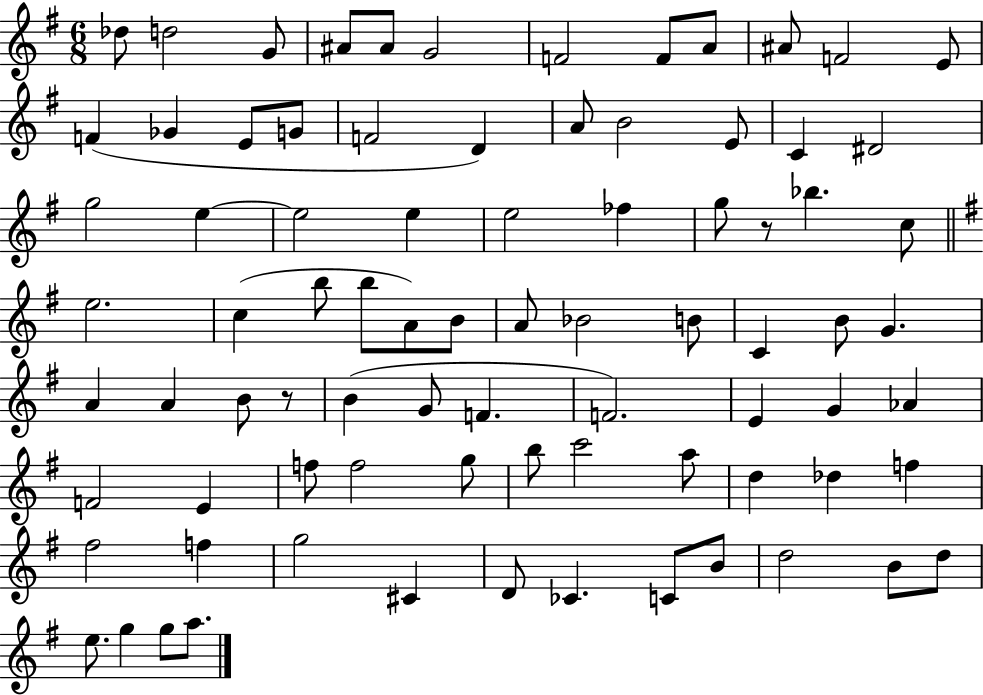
X:1
T:
M:6/8
L:1/8
K:G
_d =d4 G | ^A ^A G4 | =F4 =F A | ^A =F4 E |
(=F2 _G2 E =G | =F4 D2) | A B4 E | C2 ^D4 |
g4 e2- | e4 e2 | e4 _f2 | g z _b3 c ||
K:Em
e6 | (c2 b b A) B | A _B4 =B | C2 B G3 |
A2 A2 B z | (B2 G =F3 | =F6) | E2 G2 _A2 |
=F4 E2 | =f =f4 g | b c'4 a | d2 _d2 =f2 |
f4 =f2 | g4 ^C2 | D _C3 =C B | d4 B d |
e3/2 g2 g a3/2 |]